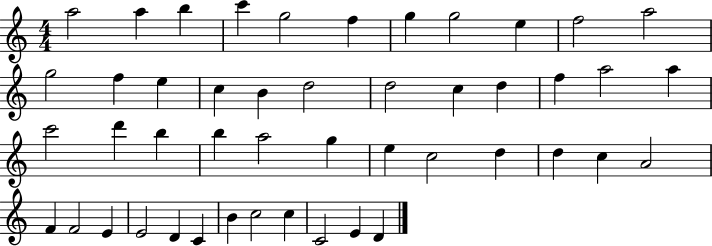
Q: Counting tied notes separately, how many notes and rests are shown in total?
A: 47